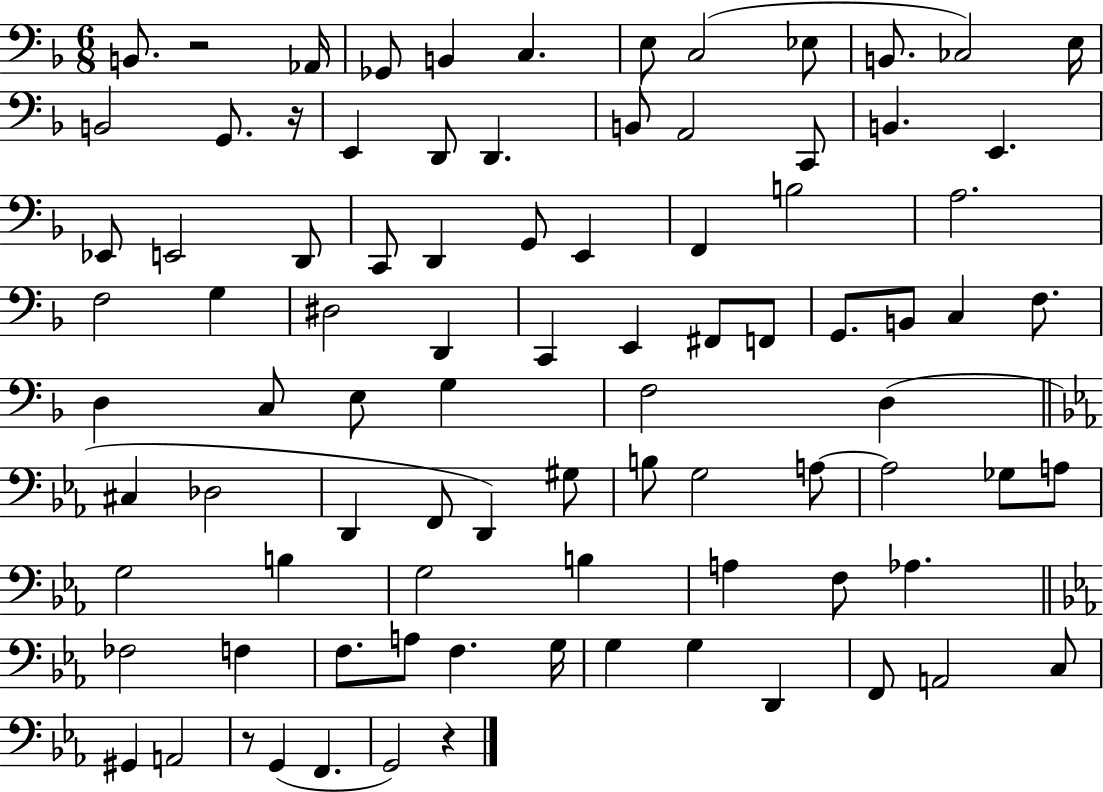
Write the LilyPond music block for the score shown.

{
  \clef bass
  \numericTimeSignature
  \time 6/8
  \key f \major
  b,8. r2 aes,16 | ges,8 b,4 c4. | e8 c2( ees8 | b,8. ces2) e16 | \break b,2 g,8. r16 | e,4 d,8 d,4. | b,8 a,2 c,8 | b,4. e,4. | \break ees,8 e,2 d,8 | c,8 d,4 g,8 e,4 | f,4 b2 | a2. | \break f2 g4 | dis2 d,4 | c,4 e,4 fis,8 f,8 | g,8. b,8 c4 f8. | \break d4 c8 e8 g4 | f2 d4( | \bar "||" \break \key c \minor cis4 des2 | d,4 f,8 d,4) gis8 | b8 g2 a8~ | a2 ges8 a8 | \break g2 b4 | g2 b4 | a4 f8 aes4. | \bar "||" \break \key ees \major fes2 f4 | f8. a8 f4. g16 | g4 g4 d,4 | f,8 a,2 c8 | \break gis,4 a,2 | r8 g,4( f,4. | g,2) r4 | \bar "|."
}